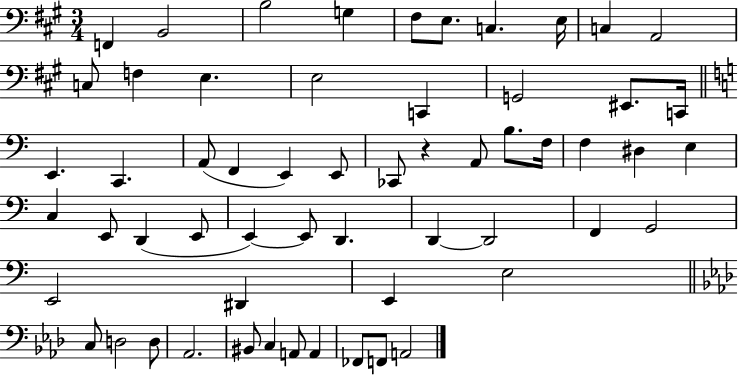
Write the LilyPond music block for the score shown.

{
  \clef bass
  \numericTimeSignature
  \time 3/4
  \key a \major
  f,4 b,2 | b2 g4 | fis8 e8. c4. e16 | c4 a,2 | \break c8 f4 e4. | e2 c,4 | g,2 eis,8. c,16 | \bar "||" \break \key c \major e,4. c,4. | a,8( f,4 e,4) e,8 | ces,8 r4 a,8 b8. f16 | f4 dis4 e4 | \break c4 e,8 d,4( e,8 | e,4~) e,8 d,4. | d,4~ d,2 | f,4 g,2 | \break e,2 dis,4 | e,4 e2 | \bar "||" \break \key aes \major c8 d2 d8 | aes,2. | bis,8 c4 a,8 a,4 | fes,8 f,8 a,2 | \break \bar "|."
}